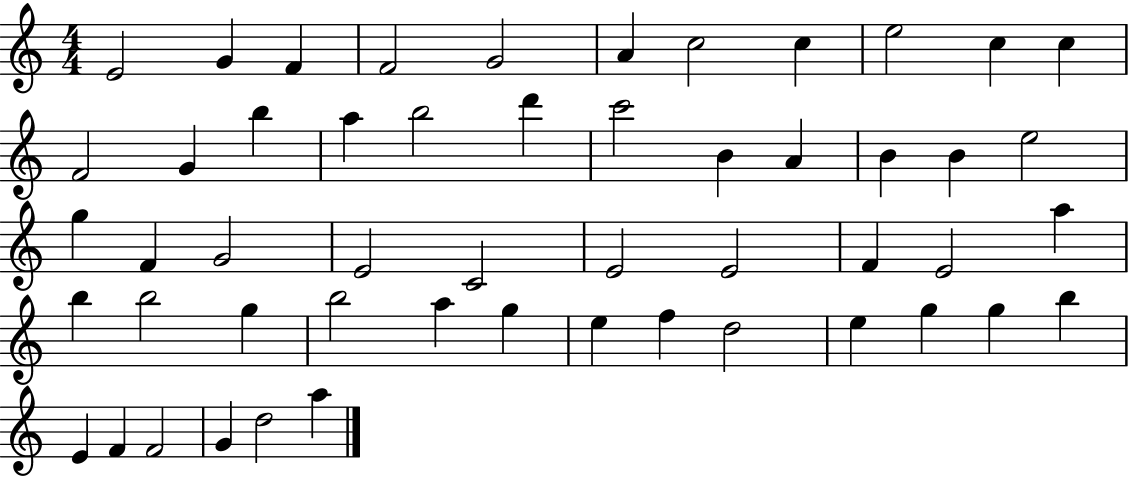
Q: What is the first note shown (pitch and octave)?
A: E4